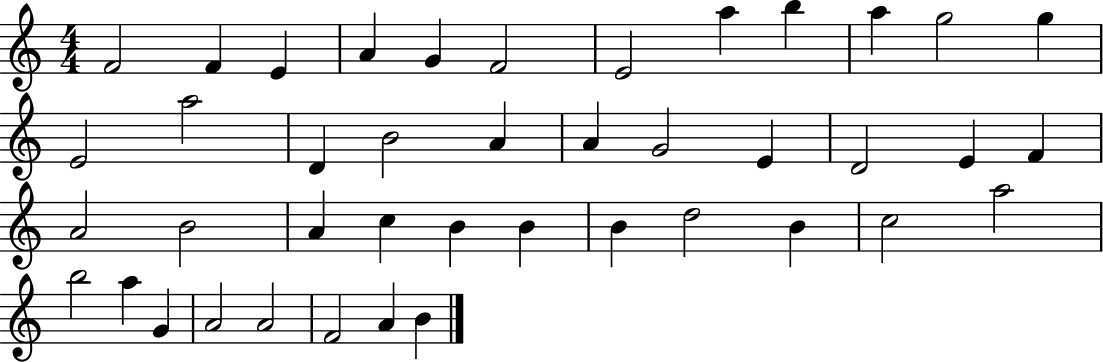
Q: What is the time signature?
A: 4/4